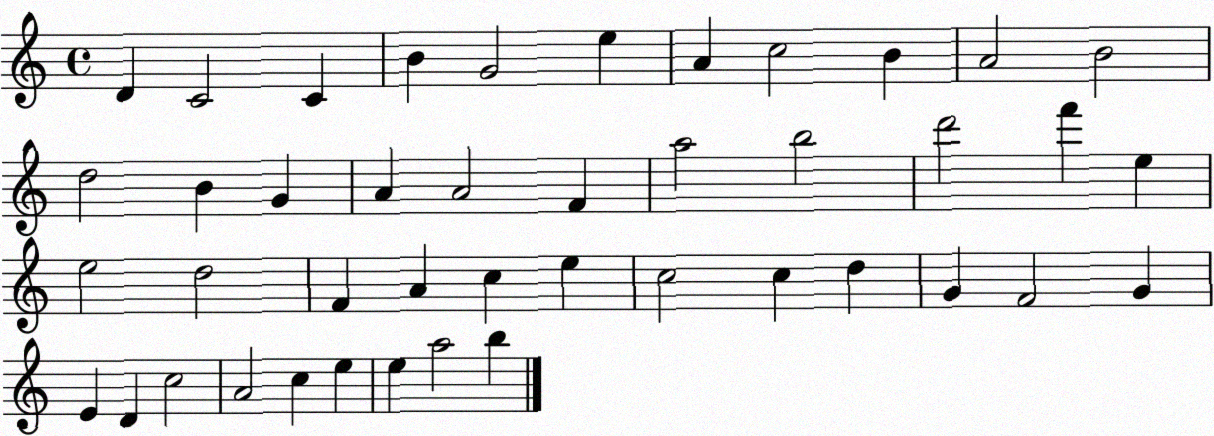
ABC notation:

X:1
T:
M:C
L:1/8
K:C
D2 C4 C2 | B2 G4 e2 | A2 c4 B2 | A4 B4 |
d4 B2 G2 | A2 A4 F2 | a4 b4 | d'4 f'2 e2 |
e4 d4 | F2 A2 c2 e2 | c4 c2 d2 | G2 F4 G2 |
E2 D2 c4 | A4 c2 e2 | e2 a4 b2 |]